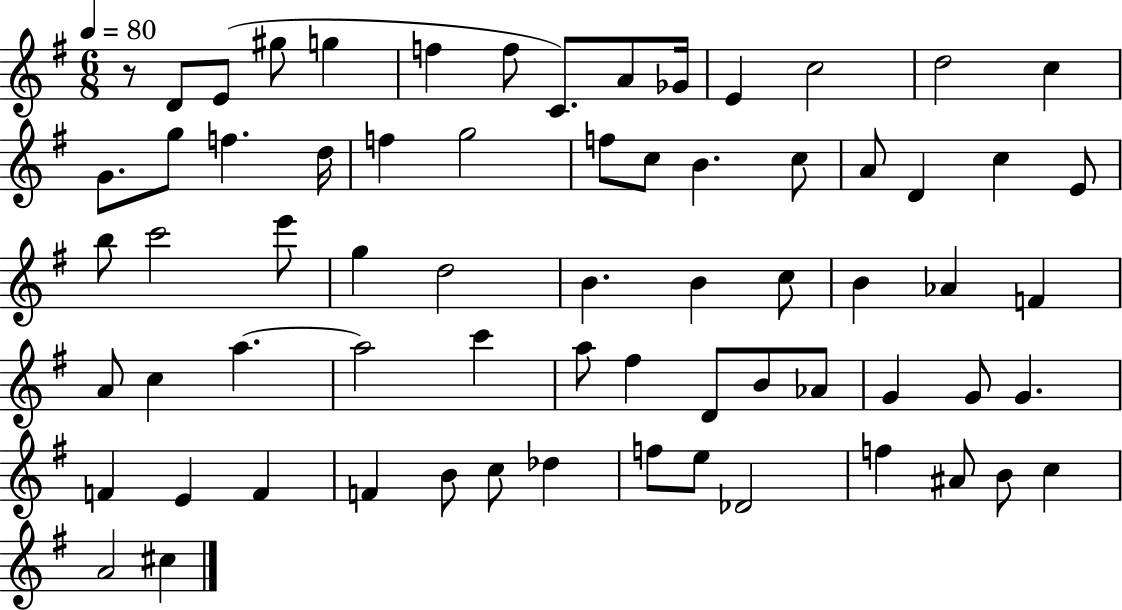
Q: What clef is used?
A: treble